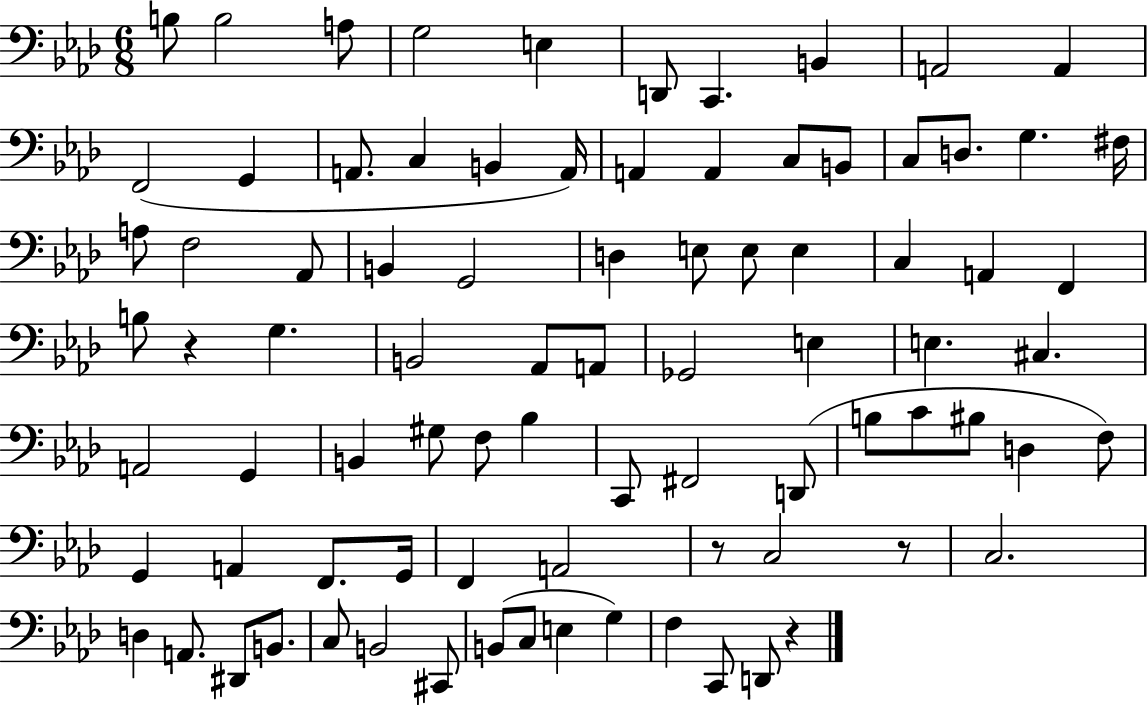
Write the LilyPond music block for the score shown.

{
  \clef bass
  \numericTimeSignature
  \time 6/8
  \key aes \major
  b8 b2 a8 | g2 e4 | d,8 c,4. b,4 | a,2 a,4 | \break f,2( g,4 | a,8. c4 b,4 a,16) | a,4 a,4 c8 b,8 | c8 d8. g4. fis16 | \break a8 f2 aes,8 | b,4 g,2 | d4 e8 e8 e4 | c4 a,4 f,4 | \break b8 r4 g4. | b,2 aes,8 a,8 | ges,2 e4 | e4. cis4. | \break a,2 g,4 | b,4 gis8 f8 bes4 | c,8 fis,2 d,8( | b8 c'8 bis8 d4 f8) | \break g,4 a,4 f,8. g,16 | f,4 a,2 | r8 c2 r8 | c2. | \break d4 a,8. dis,8 b,8. | c8 b,2 cis,8 | b,8( c8 e4 g4) | f4 c,8 d,8 r4 | \break \bar "|."
}